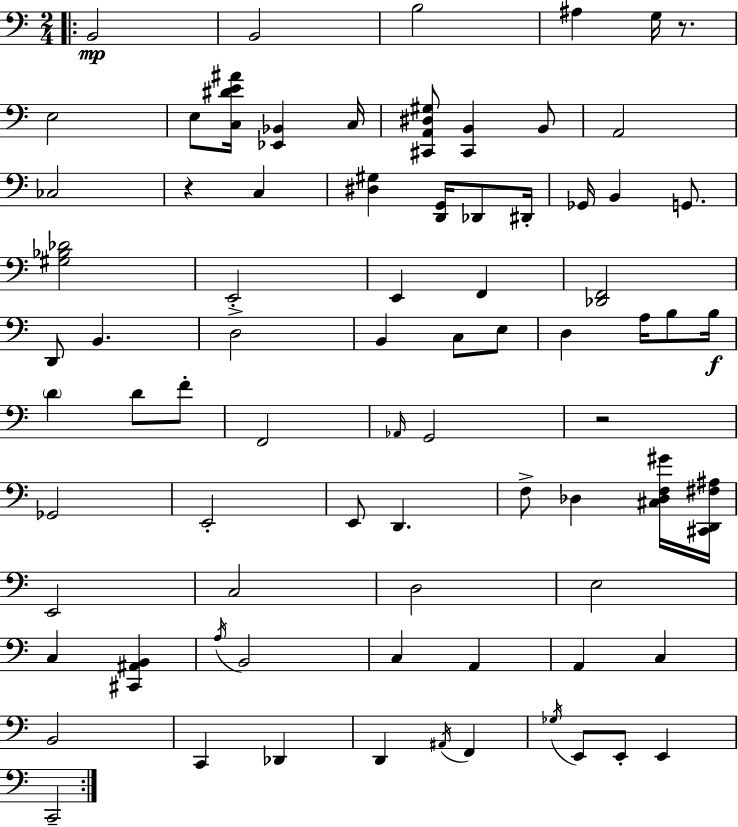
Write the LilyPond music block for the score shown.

{
  \clef bass
  \numericTimeSignature
  \time 2/4
  \key a \minor
  \repeat volta 2 { \bar ".|:" b,2\mp | b,2 | b2 | ais4 g16 r8. | \break e2 | e8 <c dis' e' ais'>16 <ees, bes,>4 c16 | <cis, a, dis gis>8 <cis, b,>4 b,8 | a,2 | \break ces2 | r4 c4 | <dis gis>4 <d, g,>16 des,8 dis,16-. | ges,16 b,4 g,8. | \break <gis bes des'>2 | e,2-. | e,4 f,4 | <des, f,>2 | \break d,8 b,4. | d2-> | b,4 c8 e8 | d4 a16 b8 b16\f | \break \parenthesize d'4 d'8 f'8-. | f,2 | \grace { aes,16 } g,2 | r2 | \break ges,2 | e,2-. | e,8 d,4. | f8-> des4 <cis des f gis'>16 <cis, d, fis ais>16 | \break e,2 | c2 | d2 | e2 | \break c4 <cis, ais, b,>4 | \acciaccatura { a16 } b,2 | c4 a,4 | a,4 c4 | \break b,2 | c,4 des,4 | d,4 \acciaccatura { ais,16 } f,4 | \acciaccatura { ges16 } e,8 e,8-. e,4 | \break c,2-- | }
}